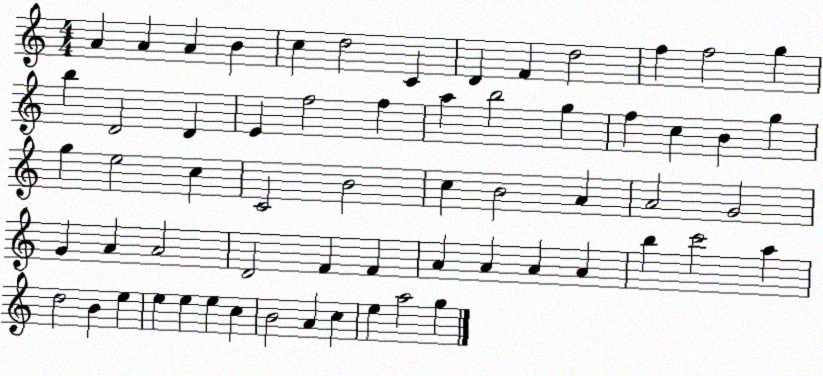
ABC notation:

X:1
T:
M:4/4
L:1/8
K:C
A2 A2 A2 B2 | c2 d4 C2 | D2 F2 d4 | f2 f4 g2 |
b2 D4 D2 | E2 f4 f2 | a2 b4 g2 | f2 c2 B2 g2 |
g2 e4 c2 | C4 B4 | c2 B4 A2 | A4 G4 |
G2 A2 A4 | D4 F2 F2 | A2 A2 A2 A2 | b2 c'4 a2 |
d4 B2 e2 | e2 e2 e2 c2 | B4 A2 c2 | e2 a4 g2 |]